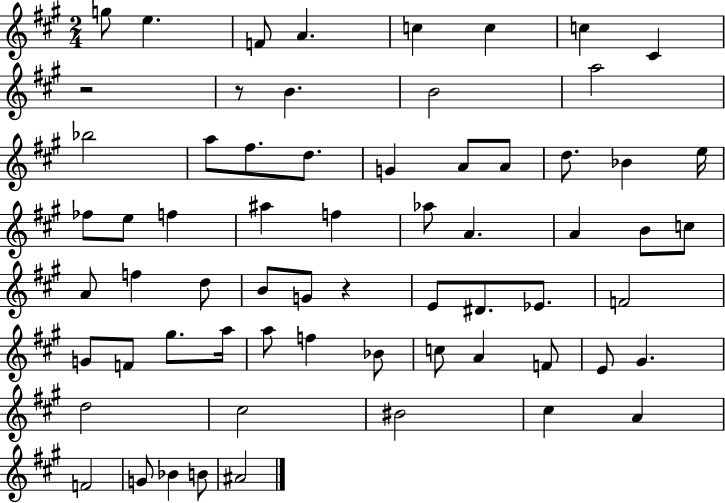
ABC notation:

X:1
T:
M:2/4
L:1/8
K:A
=g e3 | =F A3 | =c2 =c2 | =c2 ^C2 |
z4 | z B3 | B4 | a4 |
_b4 | a f3/2 d3/2 | =G2 A A | d3/2 _B2 e/2 |
_f e =f2 | ^a2 =f2 | _a =A3 | A2 B =c |
A =f2 d | B =G z2 | E ^D3/2 _E3/2 | =F4 |
=G =F ^g3/2 a/2 | a =f2 _B | =c A2 =F | E G3 |
d4 | c4 | ^B4 | c2 A2 |
=F4 | =G _B2 =B | ^A4 |]